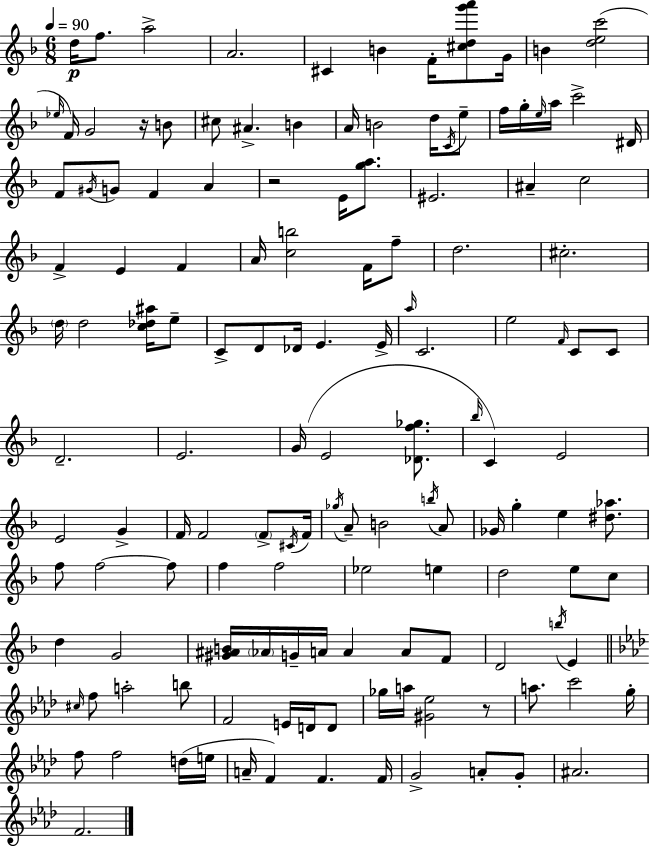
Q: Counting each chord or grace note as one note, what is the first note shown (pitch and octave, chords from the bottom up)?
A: D5